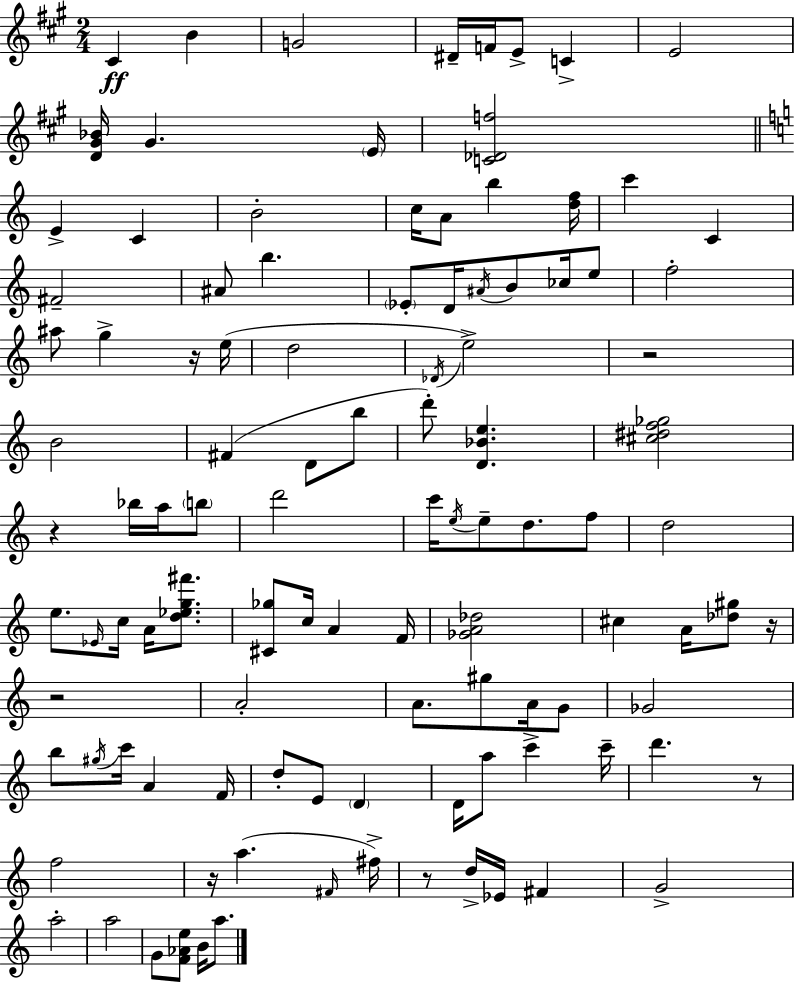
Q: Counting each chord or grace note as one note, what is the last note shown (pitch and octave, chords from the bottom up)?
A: A5